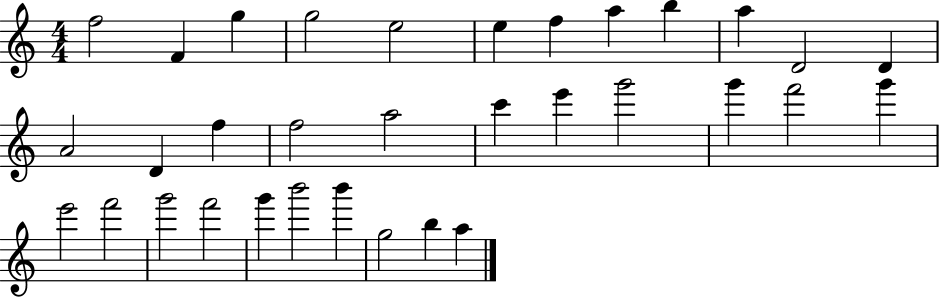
X:1
T:
M:4/4
L:1/8
K:C
f4 F2 g2 | g4 e4 | e2 f2 a2 b2 | a2 D4 D2 |
A4 D2 f2 | f4 a4 | c'2 e'2 g'4 | g'2 f'4 g'2 |
e'4 f'4 | g'4 f'4 | g'2 b'4 b'2 | g4 b2 a2 |]